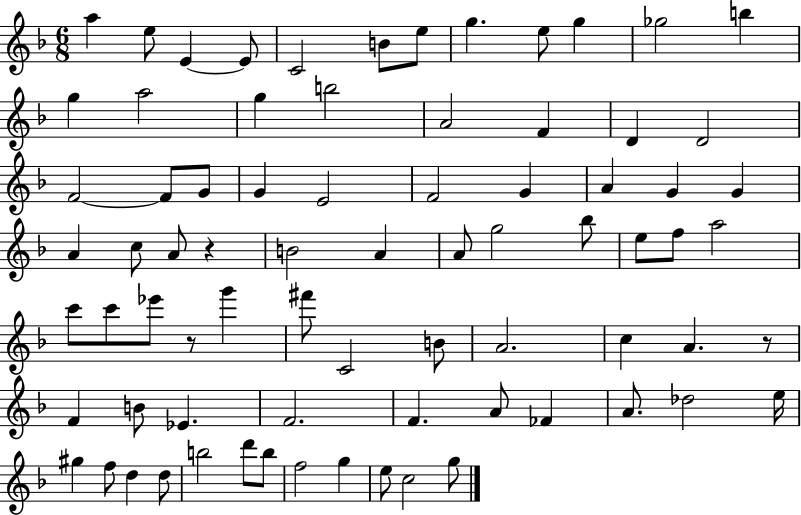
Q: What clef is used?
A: treble